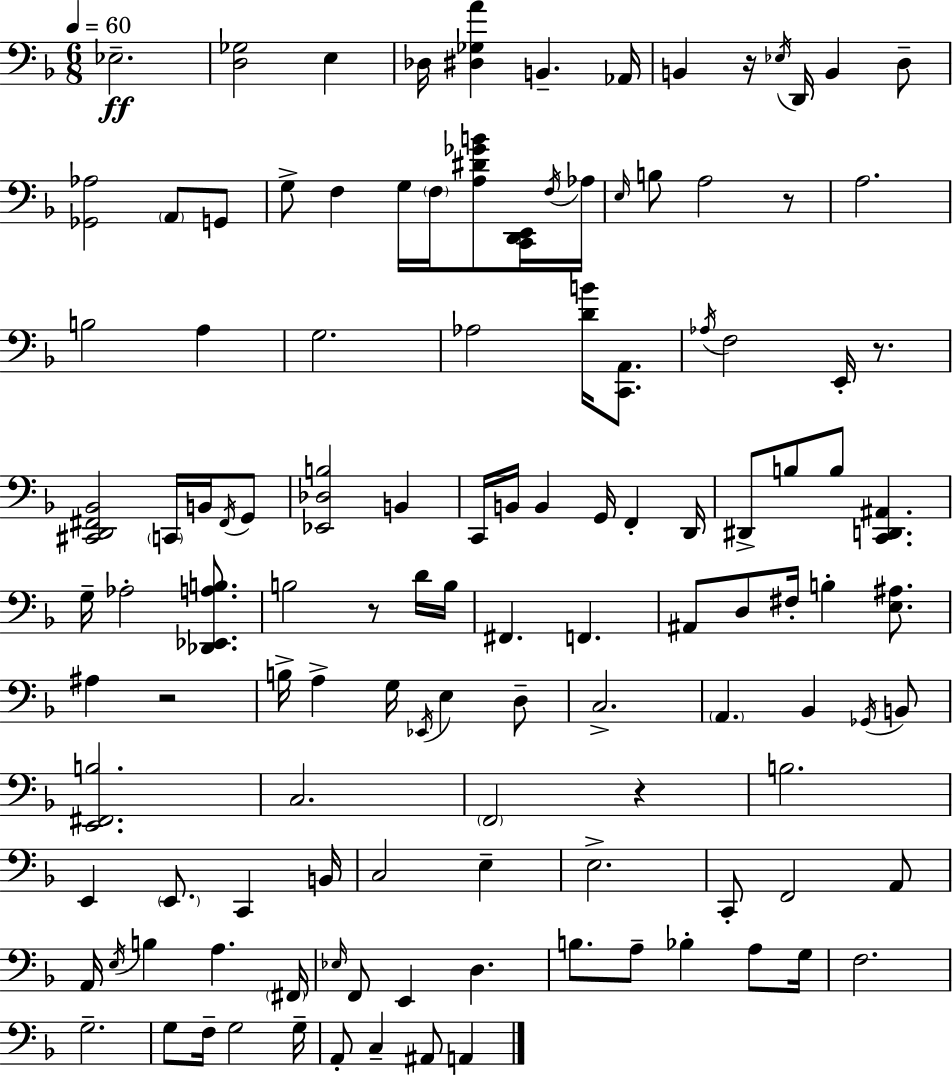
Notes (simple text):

Eb3/h. [D3,Gb3]/h E3/q Db3/s [D#3,Gb3,A4]/q B2/q. Ab2/s B2/q R/s {Eb3/s} D2/s B2/q D3/e [Gb2,Ab3]/h A2/e G2/e G3/e F3/q G3/s F3/s [A3,D#4,Gb4,B4]/e [C2,D2,E2]/s {F3/s} Ab3/s {E3/s} B3/e A3/h R/e A3/h. B3/h A3/q G3/h. Ab3/h [D4,B4]/s [C2,A2]/e. {Ab3/s} F3/h E2/s R/e. [C#2,D2,F#2,Bb2]/h C2/s B2/s {F#2/s} G2/e [Eb2,Db3,B3]/h B2/q C2/s B2/s B2/q G2/s F2/q D2/s D#2/e B3/e B3/e [C2,D2,A#2]/q. G3/s Ab3/h [Db2,Eb2,A3,B3]/e. B3/h R/e D4/s B3/s F#2/q. F2/q. A#2/e D3/e F#3/s B3/q [E3,A#3]/e. A#3/q R/h B3/s A3/q G3/s {Eb2/s} E3/q D3/e C3/h. A2/q. Bb2/q {Gb2/s} B2/e [E2,F#2,B3]/h. C3/h. F2/h R/q B3/h. E2/q E2/e. C2/q B2/s C3/h E3/q E3/h. C2/e F2/h A2/e A2/s {E3/s} B3/q A3/q. F#2/s {Eb3/s} F2/e E2/q D3/q. B3/e. A3/e Bb3/q A3/e G3/s F3/h. G3/h. G3/e F3/s G3/h G3/s A2/e C3/q A#2/e A2/q